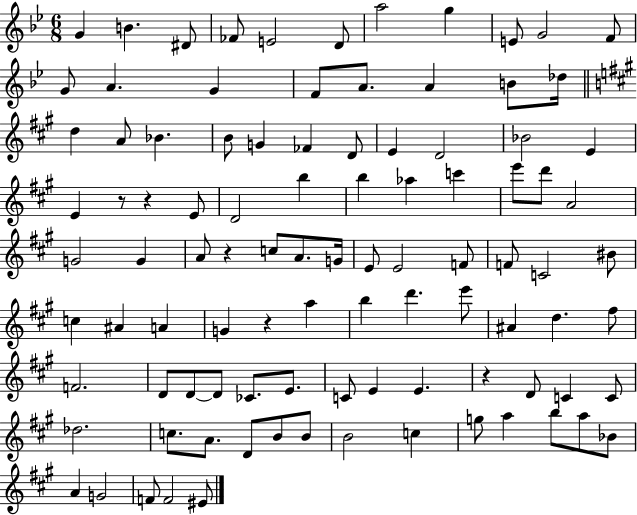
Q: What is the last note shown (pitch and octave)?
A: E#4